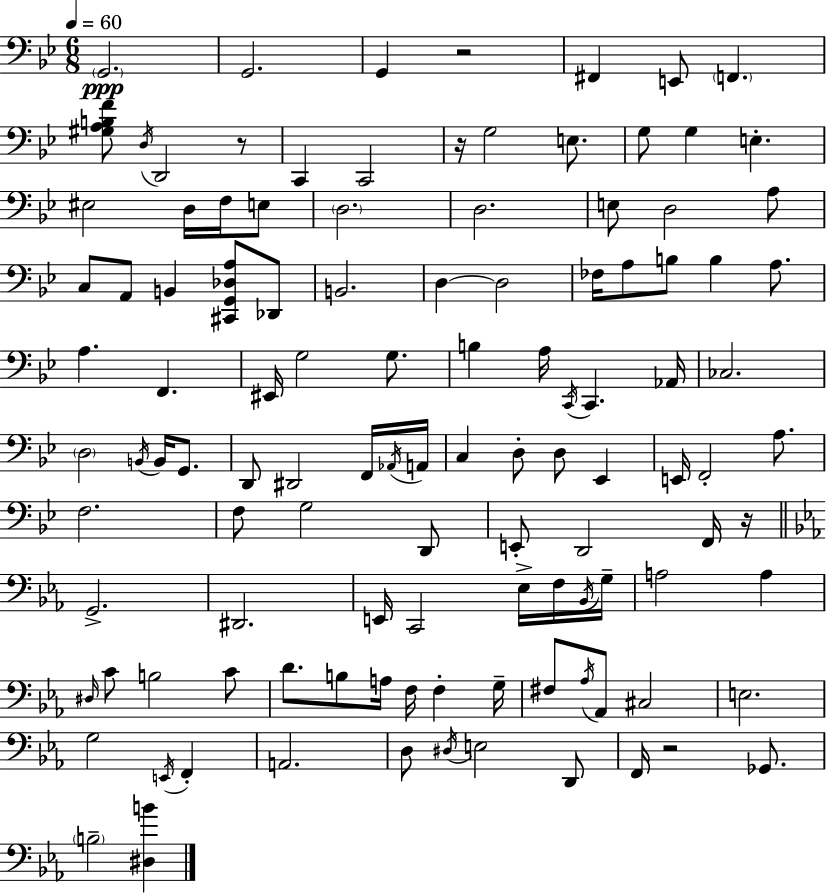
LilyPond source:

{
  \clef bass
  \numericTimeSignature
  \time 6/8
  \key bes \major
  \tempo 4 = 60
  \parenthesize g,2.\ppp | g,2. | g,4 r2 | fis,4 e,8 \parenthesize f,4. | \break <gis a b f'>8 \acciaccatura { d16 } d,2 r8 | c,4 c,2 | r16 g2 e8. | g8 g4 e4.-. | \break eis2 d16 f16 e8 | \parenthesize d2. | d2. | e8 d2 a8 | \break c8 a,8 b,4 <cis, g, des a>8 des,8 | b,2. | d4~ d2 | fes16 a8 b8 b4 a8. | \break a4. f,4. | eis,16 g2 g8. | b4 a16 \acciaccatura { c,16 } c,4. aes,16 | ces2. | \break \parenthesize d2 \acciaccatura { b,16 } b,16 g,8. | d,8 dis,2 f,16 \acciaccatura { aes,16 } a,16 | c4 d8-. d8 ees,4 | e,16 f,2-. a8. | \break f2. | f8 g2 d,8 | e,8-. d,2 f,16 r16 | \bar "||" \break \key ees \major g,2.-> | dis,2. | e,16 c,2 ees16-> f16 \acciaccatura { bes,16 } g16-- | a2 a4 | \break \grace { dis16 } c'8 b2 c'8 | d'8. b8 a16 f16 f4-. g16-- | fis8 \acciaccatura { aes16 } aes,8 cis2 | e2. | \break g2 \acciaccatura { e,16 } f,4-. | a,2. | d8 \acciaccatura { dis16 } e2 d,8 | f,16 r2 ges,8. | \break \parenthesize b2-- <dis b'>4 | \bar "|."
}